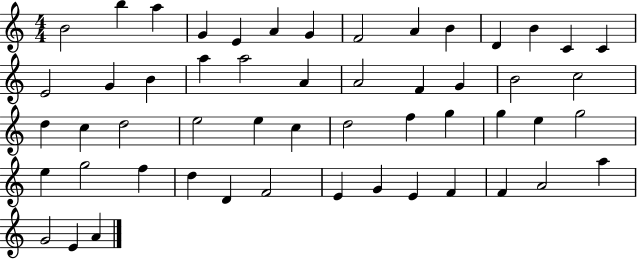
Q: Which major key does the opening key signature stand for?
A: C major